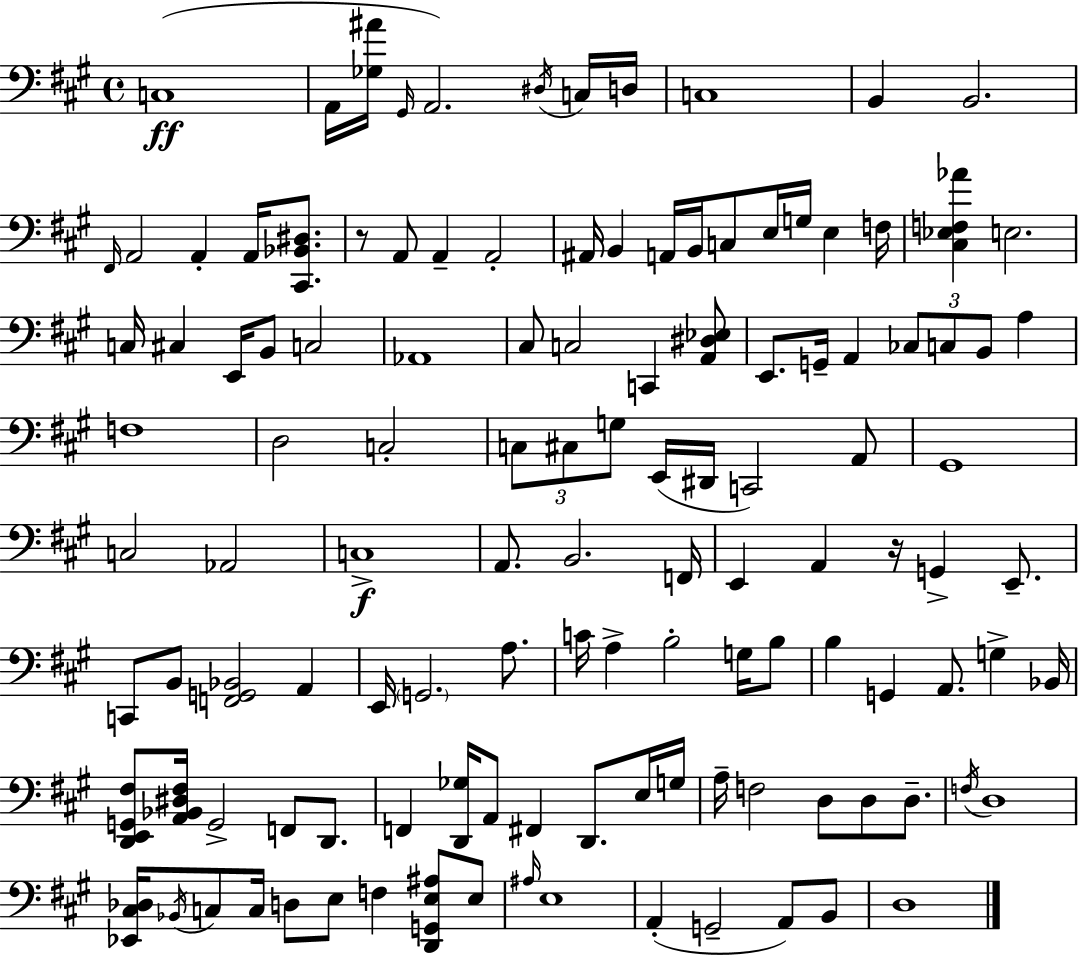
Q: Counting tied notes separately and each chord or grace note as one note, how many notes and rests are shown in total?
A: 122